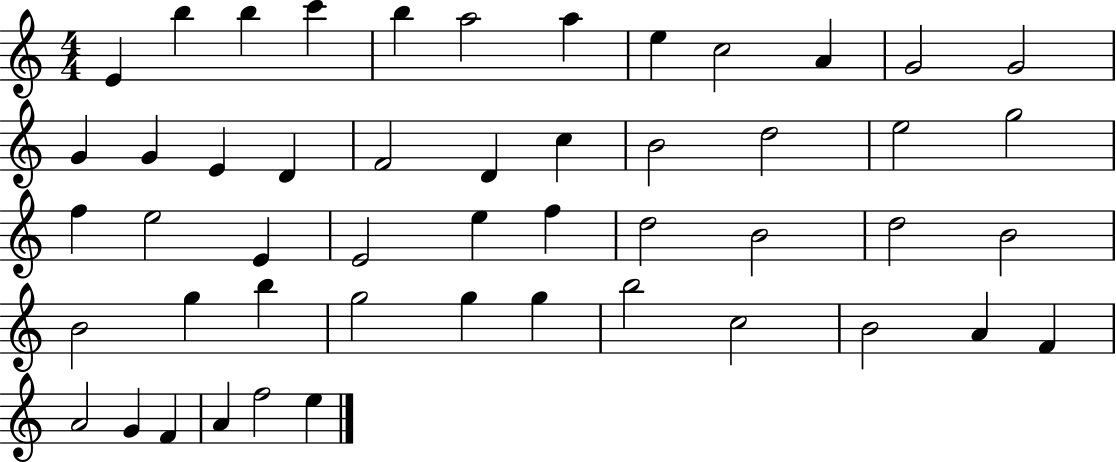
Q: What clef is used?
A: treble